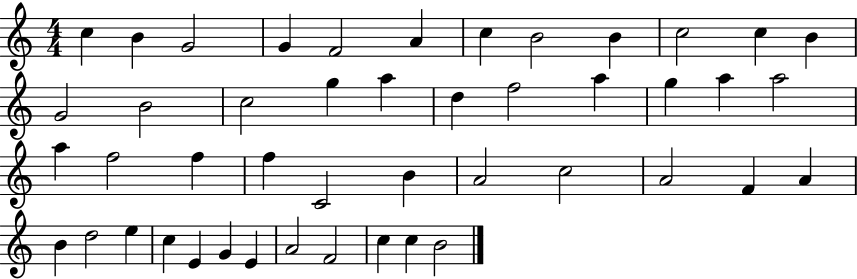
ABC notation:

X:1
T:
M:4/4
L:1/8
K:C
c2 B2 G4 | G2 F4 A2 | c2 B4 B2 | c4 c2 B2 |
G4 B4 | c4 g2 a2 | d2 f4 a2 | g2 a2 a4 |
a2 f4 f2 | f2 C4 B2 | A4 c4 | A4 F2 A2 |
B2 d4 e2 | c2 E2 G2 E2 | A4 F4 | c2 c2 B4 |]